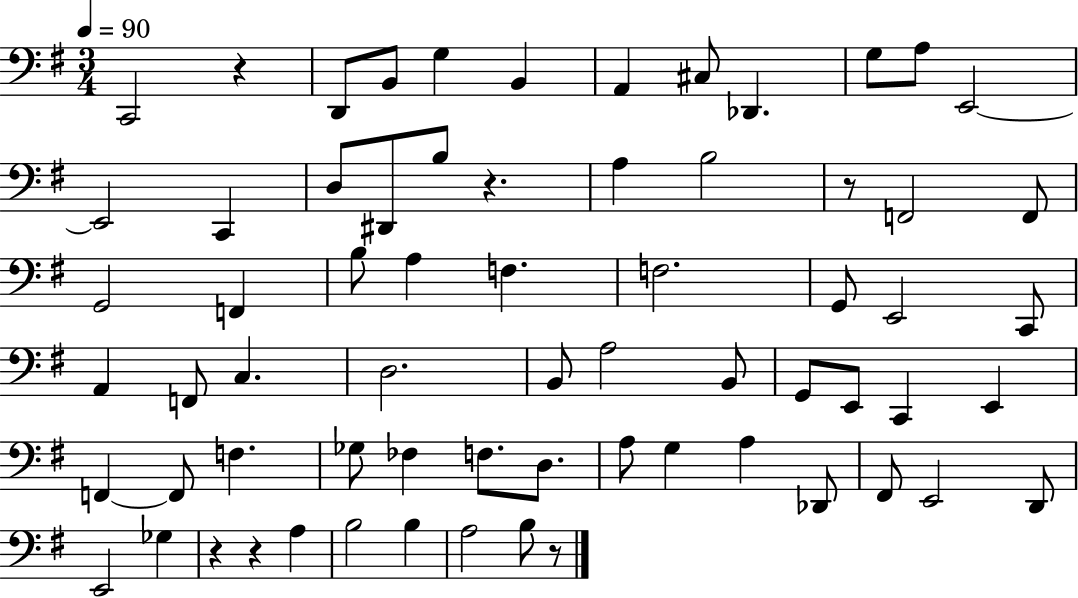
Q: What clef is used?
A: bass